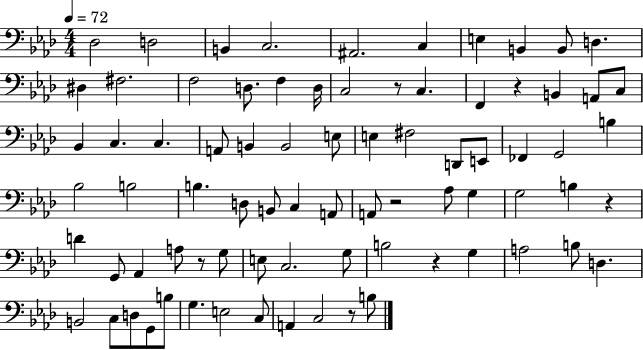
{
  \clef bass
  \numericTimeSignature
  \time 4/4
  \key aes \major
  \tempo 4 = 72
  des2 d2 | b,4 c2. | ais,2. c4 | e4 b,4 b,8 d4. | \break dis4 fis2. | f2 d8. f4 d16 | c2 r8 c4. | f,4 r4 b,4 a,8 c8 | \break bes,4 c4. c4. | a,8 b,4 b,2 e8 | e4 fis2 d,8 e,8 | fes,4 g,2 b4 | \break bes2 b2 | b4. d8 b,8 c4 a,8 | a,8 r2 aes8 g4 | g2 b4 r4 | \break d'4 g,8 aes,4 a8 r8 g8 | e8 c2. g8 | b2 r4 g4 | a2 b8 d4. | \break b,2 c8 d8 g,8 b8 | g4. e2 c8 | a,4 c2 r8 b8 | \bar "|."
}